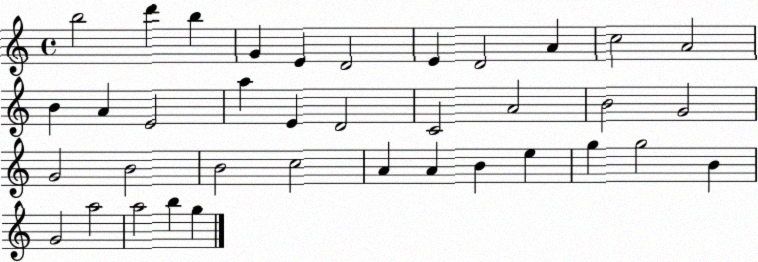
X:1
T:
M:C
L:1/8
K:C
b4 d'2 b2 | G2 E2 D4 | E2 D4 A2 | c4 A4 |
B2 A2 E4 | a2 E2 D4 | C4 A4 | B4 G4 |
G4 B4 | B4 c4 | A2 A2 B2 e2 | g2 g4 B2 |
G4 a4 | a4 b2 g2 |]